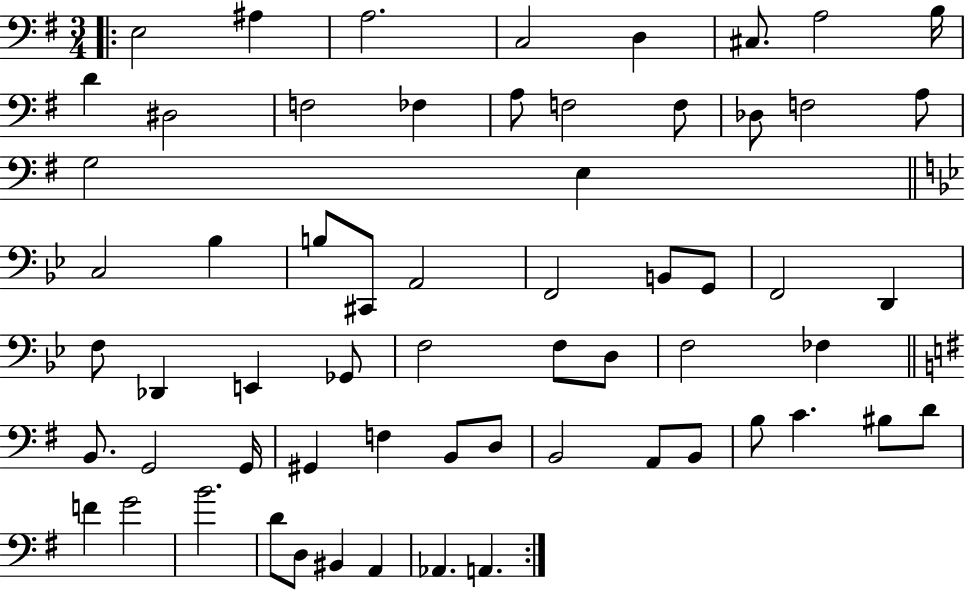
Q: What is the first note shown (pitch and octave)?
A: E3